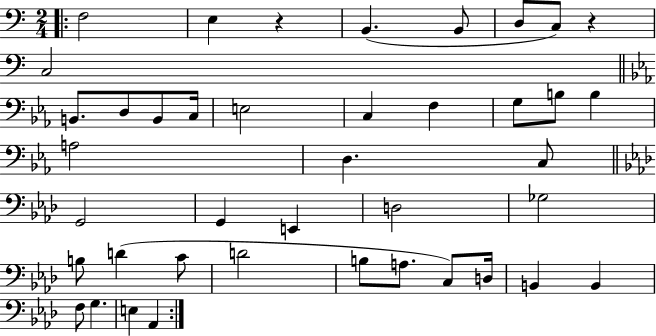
F3/h E3/q R/q B2/q. B2/e D3/e C3/e R/q C3/h B2/e. D3/e B2/e C3/s E3/h C3/q F3/q G3/e B3/e B3/q A3/h D3/q. C3/e G2/h G2/q E2/q D3/h Gb3/h B3/e D4/q C4/e D4/h B3/e A3/e. C3/e D3/s B2/q B2/q F3/e G3/q. E3/q Ab2/q